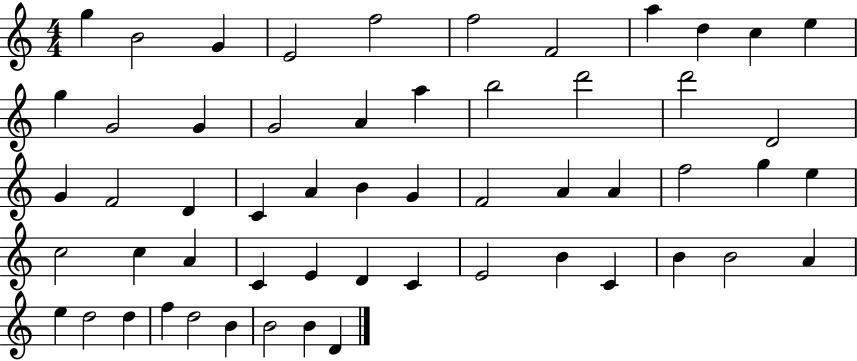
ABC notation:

X:1
T:
M:4/4
L:1/8
K:C
g2 B4 G2 | E4 f4 | f4 F4 | a2 d2 c2 e2 |
g2 G4 G2 | G4 A2 a2 | b4 d'4 | d'4 D4 |
G2 F4 D2 | C2 A2 B2 G2 | F4 A2 A2 | f4 g2 e2 |
c4 c2 A2 | C2 E2 D2 C2 | E4 B2 C2 | B2 B4 A2 |
e2 d4 d2 | f2 d4 B2 | B4 B2 D2 |]